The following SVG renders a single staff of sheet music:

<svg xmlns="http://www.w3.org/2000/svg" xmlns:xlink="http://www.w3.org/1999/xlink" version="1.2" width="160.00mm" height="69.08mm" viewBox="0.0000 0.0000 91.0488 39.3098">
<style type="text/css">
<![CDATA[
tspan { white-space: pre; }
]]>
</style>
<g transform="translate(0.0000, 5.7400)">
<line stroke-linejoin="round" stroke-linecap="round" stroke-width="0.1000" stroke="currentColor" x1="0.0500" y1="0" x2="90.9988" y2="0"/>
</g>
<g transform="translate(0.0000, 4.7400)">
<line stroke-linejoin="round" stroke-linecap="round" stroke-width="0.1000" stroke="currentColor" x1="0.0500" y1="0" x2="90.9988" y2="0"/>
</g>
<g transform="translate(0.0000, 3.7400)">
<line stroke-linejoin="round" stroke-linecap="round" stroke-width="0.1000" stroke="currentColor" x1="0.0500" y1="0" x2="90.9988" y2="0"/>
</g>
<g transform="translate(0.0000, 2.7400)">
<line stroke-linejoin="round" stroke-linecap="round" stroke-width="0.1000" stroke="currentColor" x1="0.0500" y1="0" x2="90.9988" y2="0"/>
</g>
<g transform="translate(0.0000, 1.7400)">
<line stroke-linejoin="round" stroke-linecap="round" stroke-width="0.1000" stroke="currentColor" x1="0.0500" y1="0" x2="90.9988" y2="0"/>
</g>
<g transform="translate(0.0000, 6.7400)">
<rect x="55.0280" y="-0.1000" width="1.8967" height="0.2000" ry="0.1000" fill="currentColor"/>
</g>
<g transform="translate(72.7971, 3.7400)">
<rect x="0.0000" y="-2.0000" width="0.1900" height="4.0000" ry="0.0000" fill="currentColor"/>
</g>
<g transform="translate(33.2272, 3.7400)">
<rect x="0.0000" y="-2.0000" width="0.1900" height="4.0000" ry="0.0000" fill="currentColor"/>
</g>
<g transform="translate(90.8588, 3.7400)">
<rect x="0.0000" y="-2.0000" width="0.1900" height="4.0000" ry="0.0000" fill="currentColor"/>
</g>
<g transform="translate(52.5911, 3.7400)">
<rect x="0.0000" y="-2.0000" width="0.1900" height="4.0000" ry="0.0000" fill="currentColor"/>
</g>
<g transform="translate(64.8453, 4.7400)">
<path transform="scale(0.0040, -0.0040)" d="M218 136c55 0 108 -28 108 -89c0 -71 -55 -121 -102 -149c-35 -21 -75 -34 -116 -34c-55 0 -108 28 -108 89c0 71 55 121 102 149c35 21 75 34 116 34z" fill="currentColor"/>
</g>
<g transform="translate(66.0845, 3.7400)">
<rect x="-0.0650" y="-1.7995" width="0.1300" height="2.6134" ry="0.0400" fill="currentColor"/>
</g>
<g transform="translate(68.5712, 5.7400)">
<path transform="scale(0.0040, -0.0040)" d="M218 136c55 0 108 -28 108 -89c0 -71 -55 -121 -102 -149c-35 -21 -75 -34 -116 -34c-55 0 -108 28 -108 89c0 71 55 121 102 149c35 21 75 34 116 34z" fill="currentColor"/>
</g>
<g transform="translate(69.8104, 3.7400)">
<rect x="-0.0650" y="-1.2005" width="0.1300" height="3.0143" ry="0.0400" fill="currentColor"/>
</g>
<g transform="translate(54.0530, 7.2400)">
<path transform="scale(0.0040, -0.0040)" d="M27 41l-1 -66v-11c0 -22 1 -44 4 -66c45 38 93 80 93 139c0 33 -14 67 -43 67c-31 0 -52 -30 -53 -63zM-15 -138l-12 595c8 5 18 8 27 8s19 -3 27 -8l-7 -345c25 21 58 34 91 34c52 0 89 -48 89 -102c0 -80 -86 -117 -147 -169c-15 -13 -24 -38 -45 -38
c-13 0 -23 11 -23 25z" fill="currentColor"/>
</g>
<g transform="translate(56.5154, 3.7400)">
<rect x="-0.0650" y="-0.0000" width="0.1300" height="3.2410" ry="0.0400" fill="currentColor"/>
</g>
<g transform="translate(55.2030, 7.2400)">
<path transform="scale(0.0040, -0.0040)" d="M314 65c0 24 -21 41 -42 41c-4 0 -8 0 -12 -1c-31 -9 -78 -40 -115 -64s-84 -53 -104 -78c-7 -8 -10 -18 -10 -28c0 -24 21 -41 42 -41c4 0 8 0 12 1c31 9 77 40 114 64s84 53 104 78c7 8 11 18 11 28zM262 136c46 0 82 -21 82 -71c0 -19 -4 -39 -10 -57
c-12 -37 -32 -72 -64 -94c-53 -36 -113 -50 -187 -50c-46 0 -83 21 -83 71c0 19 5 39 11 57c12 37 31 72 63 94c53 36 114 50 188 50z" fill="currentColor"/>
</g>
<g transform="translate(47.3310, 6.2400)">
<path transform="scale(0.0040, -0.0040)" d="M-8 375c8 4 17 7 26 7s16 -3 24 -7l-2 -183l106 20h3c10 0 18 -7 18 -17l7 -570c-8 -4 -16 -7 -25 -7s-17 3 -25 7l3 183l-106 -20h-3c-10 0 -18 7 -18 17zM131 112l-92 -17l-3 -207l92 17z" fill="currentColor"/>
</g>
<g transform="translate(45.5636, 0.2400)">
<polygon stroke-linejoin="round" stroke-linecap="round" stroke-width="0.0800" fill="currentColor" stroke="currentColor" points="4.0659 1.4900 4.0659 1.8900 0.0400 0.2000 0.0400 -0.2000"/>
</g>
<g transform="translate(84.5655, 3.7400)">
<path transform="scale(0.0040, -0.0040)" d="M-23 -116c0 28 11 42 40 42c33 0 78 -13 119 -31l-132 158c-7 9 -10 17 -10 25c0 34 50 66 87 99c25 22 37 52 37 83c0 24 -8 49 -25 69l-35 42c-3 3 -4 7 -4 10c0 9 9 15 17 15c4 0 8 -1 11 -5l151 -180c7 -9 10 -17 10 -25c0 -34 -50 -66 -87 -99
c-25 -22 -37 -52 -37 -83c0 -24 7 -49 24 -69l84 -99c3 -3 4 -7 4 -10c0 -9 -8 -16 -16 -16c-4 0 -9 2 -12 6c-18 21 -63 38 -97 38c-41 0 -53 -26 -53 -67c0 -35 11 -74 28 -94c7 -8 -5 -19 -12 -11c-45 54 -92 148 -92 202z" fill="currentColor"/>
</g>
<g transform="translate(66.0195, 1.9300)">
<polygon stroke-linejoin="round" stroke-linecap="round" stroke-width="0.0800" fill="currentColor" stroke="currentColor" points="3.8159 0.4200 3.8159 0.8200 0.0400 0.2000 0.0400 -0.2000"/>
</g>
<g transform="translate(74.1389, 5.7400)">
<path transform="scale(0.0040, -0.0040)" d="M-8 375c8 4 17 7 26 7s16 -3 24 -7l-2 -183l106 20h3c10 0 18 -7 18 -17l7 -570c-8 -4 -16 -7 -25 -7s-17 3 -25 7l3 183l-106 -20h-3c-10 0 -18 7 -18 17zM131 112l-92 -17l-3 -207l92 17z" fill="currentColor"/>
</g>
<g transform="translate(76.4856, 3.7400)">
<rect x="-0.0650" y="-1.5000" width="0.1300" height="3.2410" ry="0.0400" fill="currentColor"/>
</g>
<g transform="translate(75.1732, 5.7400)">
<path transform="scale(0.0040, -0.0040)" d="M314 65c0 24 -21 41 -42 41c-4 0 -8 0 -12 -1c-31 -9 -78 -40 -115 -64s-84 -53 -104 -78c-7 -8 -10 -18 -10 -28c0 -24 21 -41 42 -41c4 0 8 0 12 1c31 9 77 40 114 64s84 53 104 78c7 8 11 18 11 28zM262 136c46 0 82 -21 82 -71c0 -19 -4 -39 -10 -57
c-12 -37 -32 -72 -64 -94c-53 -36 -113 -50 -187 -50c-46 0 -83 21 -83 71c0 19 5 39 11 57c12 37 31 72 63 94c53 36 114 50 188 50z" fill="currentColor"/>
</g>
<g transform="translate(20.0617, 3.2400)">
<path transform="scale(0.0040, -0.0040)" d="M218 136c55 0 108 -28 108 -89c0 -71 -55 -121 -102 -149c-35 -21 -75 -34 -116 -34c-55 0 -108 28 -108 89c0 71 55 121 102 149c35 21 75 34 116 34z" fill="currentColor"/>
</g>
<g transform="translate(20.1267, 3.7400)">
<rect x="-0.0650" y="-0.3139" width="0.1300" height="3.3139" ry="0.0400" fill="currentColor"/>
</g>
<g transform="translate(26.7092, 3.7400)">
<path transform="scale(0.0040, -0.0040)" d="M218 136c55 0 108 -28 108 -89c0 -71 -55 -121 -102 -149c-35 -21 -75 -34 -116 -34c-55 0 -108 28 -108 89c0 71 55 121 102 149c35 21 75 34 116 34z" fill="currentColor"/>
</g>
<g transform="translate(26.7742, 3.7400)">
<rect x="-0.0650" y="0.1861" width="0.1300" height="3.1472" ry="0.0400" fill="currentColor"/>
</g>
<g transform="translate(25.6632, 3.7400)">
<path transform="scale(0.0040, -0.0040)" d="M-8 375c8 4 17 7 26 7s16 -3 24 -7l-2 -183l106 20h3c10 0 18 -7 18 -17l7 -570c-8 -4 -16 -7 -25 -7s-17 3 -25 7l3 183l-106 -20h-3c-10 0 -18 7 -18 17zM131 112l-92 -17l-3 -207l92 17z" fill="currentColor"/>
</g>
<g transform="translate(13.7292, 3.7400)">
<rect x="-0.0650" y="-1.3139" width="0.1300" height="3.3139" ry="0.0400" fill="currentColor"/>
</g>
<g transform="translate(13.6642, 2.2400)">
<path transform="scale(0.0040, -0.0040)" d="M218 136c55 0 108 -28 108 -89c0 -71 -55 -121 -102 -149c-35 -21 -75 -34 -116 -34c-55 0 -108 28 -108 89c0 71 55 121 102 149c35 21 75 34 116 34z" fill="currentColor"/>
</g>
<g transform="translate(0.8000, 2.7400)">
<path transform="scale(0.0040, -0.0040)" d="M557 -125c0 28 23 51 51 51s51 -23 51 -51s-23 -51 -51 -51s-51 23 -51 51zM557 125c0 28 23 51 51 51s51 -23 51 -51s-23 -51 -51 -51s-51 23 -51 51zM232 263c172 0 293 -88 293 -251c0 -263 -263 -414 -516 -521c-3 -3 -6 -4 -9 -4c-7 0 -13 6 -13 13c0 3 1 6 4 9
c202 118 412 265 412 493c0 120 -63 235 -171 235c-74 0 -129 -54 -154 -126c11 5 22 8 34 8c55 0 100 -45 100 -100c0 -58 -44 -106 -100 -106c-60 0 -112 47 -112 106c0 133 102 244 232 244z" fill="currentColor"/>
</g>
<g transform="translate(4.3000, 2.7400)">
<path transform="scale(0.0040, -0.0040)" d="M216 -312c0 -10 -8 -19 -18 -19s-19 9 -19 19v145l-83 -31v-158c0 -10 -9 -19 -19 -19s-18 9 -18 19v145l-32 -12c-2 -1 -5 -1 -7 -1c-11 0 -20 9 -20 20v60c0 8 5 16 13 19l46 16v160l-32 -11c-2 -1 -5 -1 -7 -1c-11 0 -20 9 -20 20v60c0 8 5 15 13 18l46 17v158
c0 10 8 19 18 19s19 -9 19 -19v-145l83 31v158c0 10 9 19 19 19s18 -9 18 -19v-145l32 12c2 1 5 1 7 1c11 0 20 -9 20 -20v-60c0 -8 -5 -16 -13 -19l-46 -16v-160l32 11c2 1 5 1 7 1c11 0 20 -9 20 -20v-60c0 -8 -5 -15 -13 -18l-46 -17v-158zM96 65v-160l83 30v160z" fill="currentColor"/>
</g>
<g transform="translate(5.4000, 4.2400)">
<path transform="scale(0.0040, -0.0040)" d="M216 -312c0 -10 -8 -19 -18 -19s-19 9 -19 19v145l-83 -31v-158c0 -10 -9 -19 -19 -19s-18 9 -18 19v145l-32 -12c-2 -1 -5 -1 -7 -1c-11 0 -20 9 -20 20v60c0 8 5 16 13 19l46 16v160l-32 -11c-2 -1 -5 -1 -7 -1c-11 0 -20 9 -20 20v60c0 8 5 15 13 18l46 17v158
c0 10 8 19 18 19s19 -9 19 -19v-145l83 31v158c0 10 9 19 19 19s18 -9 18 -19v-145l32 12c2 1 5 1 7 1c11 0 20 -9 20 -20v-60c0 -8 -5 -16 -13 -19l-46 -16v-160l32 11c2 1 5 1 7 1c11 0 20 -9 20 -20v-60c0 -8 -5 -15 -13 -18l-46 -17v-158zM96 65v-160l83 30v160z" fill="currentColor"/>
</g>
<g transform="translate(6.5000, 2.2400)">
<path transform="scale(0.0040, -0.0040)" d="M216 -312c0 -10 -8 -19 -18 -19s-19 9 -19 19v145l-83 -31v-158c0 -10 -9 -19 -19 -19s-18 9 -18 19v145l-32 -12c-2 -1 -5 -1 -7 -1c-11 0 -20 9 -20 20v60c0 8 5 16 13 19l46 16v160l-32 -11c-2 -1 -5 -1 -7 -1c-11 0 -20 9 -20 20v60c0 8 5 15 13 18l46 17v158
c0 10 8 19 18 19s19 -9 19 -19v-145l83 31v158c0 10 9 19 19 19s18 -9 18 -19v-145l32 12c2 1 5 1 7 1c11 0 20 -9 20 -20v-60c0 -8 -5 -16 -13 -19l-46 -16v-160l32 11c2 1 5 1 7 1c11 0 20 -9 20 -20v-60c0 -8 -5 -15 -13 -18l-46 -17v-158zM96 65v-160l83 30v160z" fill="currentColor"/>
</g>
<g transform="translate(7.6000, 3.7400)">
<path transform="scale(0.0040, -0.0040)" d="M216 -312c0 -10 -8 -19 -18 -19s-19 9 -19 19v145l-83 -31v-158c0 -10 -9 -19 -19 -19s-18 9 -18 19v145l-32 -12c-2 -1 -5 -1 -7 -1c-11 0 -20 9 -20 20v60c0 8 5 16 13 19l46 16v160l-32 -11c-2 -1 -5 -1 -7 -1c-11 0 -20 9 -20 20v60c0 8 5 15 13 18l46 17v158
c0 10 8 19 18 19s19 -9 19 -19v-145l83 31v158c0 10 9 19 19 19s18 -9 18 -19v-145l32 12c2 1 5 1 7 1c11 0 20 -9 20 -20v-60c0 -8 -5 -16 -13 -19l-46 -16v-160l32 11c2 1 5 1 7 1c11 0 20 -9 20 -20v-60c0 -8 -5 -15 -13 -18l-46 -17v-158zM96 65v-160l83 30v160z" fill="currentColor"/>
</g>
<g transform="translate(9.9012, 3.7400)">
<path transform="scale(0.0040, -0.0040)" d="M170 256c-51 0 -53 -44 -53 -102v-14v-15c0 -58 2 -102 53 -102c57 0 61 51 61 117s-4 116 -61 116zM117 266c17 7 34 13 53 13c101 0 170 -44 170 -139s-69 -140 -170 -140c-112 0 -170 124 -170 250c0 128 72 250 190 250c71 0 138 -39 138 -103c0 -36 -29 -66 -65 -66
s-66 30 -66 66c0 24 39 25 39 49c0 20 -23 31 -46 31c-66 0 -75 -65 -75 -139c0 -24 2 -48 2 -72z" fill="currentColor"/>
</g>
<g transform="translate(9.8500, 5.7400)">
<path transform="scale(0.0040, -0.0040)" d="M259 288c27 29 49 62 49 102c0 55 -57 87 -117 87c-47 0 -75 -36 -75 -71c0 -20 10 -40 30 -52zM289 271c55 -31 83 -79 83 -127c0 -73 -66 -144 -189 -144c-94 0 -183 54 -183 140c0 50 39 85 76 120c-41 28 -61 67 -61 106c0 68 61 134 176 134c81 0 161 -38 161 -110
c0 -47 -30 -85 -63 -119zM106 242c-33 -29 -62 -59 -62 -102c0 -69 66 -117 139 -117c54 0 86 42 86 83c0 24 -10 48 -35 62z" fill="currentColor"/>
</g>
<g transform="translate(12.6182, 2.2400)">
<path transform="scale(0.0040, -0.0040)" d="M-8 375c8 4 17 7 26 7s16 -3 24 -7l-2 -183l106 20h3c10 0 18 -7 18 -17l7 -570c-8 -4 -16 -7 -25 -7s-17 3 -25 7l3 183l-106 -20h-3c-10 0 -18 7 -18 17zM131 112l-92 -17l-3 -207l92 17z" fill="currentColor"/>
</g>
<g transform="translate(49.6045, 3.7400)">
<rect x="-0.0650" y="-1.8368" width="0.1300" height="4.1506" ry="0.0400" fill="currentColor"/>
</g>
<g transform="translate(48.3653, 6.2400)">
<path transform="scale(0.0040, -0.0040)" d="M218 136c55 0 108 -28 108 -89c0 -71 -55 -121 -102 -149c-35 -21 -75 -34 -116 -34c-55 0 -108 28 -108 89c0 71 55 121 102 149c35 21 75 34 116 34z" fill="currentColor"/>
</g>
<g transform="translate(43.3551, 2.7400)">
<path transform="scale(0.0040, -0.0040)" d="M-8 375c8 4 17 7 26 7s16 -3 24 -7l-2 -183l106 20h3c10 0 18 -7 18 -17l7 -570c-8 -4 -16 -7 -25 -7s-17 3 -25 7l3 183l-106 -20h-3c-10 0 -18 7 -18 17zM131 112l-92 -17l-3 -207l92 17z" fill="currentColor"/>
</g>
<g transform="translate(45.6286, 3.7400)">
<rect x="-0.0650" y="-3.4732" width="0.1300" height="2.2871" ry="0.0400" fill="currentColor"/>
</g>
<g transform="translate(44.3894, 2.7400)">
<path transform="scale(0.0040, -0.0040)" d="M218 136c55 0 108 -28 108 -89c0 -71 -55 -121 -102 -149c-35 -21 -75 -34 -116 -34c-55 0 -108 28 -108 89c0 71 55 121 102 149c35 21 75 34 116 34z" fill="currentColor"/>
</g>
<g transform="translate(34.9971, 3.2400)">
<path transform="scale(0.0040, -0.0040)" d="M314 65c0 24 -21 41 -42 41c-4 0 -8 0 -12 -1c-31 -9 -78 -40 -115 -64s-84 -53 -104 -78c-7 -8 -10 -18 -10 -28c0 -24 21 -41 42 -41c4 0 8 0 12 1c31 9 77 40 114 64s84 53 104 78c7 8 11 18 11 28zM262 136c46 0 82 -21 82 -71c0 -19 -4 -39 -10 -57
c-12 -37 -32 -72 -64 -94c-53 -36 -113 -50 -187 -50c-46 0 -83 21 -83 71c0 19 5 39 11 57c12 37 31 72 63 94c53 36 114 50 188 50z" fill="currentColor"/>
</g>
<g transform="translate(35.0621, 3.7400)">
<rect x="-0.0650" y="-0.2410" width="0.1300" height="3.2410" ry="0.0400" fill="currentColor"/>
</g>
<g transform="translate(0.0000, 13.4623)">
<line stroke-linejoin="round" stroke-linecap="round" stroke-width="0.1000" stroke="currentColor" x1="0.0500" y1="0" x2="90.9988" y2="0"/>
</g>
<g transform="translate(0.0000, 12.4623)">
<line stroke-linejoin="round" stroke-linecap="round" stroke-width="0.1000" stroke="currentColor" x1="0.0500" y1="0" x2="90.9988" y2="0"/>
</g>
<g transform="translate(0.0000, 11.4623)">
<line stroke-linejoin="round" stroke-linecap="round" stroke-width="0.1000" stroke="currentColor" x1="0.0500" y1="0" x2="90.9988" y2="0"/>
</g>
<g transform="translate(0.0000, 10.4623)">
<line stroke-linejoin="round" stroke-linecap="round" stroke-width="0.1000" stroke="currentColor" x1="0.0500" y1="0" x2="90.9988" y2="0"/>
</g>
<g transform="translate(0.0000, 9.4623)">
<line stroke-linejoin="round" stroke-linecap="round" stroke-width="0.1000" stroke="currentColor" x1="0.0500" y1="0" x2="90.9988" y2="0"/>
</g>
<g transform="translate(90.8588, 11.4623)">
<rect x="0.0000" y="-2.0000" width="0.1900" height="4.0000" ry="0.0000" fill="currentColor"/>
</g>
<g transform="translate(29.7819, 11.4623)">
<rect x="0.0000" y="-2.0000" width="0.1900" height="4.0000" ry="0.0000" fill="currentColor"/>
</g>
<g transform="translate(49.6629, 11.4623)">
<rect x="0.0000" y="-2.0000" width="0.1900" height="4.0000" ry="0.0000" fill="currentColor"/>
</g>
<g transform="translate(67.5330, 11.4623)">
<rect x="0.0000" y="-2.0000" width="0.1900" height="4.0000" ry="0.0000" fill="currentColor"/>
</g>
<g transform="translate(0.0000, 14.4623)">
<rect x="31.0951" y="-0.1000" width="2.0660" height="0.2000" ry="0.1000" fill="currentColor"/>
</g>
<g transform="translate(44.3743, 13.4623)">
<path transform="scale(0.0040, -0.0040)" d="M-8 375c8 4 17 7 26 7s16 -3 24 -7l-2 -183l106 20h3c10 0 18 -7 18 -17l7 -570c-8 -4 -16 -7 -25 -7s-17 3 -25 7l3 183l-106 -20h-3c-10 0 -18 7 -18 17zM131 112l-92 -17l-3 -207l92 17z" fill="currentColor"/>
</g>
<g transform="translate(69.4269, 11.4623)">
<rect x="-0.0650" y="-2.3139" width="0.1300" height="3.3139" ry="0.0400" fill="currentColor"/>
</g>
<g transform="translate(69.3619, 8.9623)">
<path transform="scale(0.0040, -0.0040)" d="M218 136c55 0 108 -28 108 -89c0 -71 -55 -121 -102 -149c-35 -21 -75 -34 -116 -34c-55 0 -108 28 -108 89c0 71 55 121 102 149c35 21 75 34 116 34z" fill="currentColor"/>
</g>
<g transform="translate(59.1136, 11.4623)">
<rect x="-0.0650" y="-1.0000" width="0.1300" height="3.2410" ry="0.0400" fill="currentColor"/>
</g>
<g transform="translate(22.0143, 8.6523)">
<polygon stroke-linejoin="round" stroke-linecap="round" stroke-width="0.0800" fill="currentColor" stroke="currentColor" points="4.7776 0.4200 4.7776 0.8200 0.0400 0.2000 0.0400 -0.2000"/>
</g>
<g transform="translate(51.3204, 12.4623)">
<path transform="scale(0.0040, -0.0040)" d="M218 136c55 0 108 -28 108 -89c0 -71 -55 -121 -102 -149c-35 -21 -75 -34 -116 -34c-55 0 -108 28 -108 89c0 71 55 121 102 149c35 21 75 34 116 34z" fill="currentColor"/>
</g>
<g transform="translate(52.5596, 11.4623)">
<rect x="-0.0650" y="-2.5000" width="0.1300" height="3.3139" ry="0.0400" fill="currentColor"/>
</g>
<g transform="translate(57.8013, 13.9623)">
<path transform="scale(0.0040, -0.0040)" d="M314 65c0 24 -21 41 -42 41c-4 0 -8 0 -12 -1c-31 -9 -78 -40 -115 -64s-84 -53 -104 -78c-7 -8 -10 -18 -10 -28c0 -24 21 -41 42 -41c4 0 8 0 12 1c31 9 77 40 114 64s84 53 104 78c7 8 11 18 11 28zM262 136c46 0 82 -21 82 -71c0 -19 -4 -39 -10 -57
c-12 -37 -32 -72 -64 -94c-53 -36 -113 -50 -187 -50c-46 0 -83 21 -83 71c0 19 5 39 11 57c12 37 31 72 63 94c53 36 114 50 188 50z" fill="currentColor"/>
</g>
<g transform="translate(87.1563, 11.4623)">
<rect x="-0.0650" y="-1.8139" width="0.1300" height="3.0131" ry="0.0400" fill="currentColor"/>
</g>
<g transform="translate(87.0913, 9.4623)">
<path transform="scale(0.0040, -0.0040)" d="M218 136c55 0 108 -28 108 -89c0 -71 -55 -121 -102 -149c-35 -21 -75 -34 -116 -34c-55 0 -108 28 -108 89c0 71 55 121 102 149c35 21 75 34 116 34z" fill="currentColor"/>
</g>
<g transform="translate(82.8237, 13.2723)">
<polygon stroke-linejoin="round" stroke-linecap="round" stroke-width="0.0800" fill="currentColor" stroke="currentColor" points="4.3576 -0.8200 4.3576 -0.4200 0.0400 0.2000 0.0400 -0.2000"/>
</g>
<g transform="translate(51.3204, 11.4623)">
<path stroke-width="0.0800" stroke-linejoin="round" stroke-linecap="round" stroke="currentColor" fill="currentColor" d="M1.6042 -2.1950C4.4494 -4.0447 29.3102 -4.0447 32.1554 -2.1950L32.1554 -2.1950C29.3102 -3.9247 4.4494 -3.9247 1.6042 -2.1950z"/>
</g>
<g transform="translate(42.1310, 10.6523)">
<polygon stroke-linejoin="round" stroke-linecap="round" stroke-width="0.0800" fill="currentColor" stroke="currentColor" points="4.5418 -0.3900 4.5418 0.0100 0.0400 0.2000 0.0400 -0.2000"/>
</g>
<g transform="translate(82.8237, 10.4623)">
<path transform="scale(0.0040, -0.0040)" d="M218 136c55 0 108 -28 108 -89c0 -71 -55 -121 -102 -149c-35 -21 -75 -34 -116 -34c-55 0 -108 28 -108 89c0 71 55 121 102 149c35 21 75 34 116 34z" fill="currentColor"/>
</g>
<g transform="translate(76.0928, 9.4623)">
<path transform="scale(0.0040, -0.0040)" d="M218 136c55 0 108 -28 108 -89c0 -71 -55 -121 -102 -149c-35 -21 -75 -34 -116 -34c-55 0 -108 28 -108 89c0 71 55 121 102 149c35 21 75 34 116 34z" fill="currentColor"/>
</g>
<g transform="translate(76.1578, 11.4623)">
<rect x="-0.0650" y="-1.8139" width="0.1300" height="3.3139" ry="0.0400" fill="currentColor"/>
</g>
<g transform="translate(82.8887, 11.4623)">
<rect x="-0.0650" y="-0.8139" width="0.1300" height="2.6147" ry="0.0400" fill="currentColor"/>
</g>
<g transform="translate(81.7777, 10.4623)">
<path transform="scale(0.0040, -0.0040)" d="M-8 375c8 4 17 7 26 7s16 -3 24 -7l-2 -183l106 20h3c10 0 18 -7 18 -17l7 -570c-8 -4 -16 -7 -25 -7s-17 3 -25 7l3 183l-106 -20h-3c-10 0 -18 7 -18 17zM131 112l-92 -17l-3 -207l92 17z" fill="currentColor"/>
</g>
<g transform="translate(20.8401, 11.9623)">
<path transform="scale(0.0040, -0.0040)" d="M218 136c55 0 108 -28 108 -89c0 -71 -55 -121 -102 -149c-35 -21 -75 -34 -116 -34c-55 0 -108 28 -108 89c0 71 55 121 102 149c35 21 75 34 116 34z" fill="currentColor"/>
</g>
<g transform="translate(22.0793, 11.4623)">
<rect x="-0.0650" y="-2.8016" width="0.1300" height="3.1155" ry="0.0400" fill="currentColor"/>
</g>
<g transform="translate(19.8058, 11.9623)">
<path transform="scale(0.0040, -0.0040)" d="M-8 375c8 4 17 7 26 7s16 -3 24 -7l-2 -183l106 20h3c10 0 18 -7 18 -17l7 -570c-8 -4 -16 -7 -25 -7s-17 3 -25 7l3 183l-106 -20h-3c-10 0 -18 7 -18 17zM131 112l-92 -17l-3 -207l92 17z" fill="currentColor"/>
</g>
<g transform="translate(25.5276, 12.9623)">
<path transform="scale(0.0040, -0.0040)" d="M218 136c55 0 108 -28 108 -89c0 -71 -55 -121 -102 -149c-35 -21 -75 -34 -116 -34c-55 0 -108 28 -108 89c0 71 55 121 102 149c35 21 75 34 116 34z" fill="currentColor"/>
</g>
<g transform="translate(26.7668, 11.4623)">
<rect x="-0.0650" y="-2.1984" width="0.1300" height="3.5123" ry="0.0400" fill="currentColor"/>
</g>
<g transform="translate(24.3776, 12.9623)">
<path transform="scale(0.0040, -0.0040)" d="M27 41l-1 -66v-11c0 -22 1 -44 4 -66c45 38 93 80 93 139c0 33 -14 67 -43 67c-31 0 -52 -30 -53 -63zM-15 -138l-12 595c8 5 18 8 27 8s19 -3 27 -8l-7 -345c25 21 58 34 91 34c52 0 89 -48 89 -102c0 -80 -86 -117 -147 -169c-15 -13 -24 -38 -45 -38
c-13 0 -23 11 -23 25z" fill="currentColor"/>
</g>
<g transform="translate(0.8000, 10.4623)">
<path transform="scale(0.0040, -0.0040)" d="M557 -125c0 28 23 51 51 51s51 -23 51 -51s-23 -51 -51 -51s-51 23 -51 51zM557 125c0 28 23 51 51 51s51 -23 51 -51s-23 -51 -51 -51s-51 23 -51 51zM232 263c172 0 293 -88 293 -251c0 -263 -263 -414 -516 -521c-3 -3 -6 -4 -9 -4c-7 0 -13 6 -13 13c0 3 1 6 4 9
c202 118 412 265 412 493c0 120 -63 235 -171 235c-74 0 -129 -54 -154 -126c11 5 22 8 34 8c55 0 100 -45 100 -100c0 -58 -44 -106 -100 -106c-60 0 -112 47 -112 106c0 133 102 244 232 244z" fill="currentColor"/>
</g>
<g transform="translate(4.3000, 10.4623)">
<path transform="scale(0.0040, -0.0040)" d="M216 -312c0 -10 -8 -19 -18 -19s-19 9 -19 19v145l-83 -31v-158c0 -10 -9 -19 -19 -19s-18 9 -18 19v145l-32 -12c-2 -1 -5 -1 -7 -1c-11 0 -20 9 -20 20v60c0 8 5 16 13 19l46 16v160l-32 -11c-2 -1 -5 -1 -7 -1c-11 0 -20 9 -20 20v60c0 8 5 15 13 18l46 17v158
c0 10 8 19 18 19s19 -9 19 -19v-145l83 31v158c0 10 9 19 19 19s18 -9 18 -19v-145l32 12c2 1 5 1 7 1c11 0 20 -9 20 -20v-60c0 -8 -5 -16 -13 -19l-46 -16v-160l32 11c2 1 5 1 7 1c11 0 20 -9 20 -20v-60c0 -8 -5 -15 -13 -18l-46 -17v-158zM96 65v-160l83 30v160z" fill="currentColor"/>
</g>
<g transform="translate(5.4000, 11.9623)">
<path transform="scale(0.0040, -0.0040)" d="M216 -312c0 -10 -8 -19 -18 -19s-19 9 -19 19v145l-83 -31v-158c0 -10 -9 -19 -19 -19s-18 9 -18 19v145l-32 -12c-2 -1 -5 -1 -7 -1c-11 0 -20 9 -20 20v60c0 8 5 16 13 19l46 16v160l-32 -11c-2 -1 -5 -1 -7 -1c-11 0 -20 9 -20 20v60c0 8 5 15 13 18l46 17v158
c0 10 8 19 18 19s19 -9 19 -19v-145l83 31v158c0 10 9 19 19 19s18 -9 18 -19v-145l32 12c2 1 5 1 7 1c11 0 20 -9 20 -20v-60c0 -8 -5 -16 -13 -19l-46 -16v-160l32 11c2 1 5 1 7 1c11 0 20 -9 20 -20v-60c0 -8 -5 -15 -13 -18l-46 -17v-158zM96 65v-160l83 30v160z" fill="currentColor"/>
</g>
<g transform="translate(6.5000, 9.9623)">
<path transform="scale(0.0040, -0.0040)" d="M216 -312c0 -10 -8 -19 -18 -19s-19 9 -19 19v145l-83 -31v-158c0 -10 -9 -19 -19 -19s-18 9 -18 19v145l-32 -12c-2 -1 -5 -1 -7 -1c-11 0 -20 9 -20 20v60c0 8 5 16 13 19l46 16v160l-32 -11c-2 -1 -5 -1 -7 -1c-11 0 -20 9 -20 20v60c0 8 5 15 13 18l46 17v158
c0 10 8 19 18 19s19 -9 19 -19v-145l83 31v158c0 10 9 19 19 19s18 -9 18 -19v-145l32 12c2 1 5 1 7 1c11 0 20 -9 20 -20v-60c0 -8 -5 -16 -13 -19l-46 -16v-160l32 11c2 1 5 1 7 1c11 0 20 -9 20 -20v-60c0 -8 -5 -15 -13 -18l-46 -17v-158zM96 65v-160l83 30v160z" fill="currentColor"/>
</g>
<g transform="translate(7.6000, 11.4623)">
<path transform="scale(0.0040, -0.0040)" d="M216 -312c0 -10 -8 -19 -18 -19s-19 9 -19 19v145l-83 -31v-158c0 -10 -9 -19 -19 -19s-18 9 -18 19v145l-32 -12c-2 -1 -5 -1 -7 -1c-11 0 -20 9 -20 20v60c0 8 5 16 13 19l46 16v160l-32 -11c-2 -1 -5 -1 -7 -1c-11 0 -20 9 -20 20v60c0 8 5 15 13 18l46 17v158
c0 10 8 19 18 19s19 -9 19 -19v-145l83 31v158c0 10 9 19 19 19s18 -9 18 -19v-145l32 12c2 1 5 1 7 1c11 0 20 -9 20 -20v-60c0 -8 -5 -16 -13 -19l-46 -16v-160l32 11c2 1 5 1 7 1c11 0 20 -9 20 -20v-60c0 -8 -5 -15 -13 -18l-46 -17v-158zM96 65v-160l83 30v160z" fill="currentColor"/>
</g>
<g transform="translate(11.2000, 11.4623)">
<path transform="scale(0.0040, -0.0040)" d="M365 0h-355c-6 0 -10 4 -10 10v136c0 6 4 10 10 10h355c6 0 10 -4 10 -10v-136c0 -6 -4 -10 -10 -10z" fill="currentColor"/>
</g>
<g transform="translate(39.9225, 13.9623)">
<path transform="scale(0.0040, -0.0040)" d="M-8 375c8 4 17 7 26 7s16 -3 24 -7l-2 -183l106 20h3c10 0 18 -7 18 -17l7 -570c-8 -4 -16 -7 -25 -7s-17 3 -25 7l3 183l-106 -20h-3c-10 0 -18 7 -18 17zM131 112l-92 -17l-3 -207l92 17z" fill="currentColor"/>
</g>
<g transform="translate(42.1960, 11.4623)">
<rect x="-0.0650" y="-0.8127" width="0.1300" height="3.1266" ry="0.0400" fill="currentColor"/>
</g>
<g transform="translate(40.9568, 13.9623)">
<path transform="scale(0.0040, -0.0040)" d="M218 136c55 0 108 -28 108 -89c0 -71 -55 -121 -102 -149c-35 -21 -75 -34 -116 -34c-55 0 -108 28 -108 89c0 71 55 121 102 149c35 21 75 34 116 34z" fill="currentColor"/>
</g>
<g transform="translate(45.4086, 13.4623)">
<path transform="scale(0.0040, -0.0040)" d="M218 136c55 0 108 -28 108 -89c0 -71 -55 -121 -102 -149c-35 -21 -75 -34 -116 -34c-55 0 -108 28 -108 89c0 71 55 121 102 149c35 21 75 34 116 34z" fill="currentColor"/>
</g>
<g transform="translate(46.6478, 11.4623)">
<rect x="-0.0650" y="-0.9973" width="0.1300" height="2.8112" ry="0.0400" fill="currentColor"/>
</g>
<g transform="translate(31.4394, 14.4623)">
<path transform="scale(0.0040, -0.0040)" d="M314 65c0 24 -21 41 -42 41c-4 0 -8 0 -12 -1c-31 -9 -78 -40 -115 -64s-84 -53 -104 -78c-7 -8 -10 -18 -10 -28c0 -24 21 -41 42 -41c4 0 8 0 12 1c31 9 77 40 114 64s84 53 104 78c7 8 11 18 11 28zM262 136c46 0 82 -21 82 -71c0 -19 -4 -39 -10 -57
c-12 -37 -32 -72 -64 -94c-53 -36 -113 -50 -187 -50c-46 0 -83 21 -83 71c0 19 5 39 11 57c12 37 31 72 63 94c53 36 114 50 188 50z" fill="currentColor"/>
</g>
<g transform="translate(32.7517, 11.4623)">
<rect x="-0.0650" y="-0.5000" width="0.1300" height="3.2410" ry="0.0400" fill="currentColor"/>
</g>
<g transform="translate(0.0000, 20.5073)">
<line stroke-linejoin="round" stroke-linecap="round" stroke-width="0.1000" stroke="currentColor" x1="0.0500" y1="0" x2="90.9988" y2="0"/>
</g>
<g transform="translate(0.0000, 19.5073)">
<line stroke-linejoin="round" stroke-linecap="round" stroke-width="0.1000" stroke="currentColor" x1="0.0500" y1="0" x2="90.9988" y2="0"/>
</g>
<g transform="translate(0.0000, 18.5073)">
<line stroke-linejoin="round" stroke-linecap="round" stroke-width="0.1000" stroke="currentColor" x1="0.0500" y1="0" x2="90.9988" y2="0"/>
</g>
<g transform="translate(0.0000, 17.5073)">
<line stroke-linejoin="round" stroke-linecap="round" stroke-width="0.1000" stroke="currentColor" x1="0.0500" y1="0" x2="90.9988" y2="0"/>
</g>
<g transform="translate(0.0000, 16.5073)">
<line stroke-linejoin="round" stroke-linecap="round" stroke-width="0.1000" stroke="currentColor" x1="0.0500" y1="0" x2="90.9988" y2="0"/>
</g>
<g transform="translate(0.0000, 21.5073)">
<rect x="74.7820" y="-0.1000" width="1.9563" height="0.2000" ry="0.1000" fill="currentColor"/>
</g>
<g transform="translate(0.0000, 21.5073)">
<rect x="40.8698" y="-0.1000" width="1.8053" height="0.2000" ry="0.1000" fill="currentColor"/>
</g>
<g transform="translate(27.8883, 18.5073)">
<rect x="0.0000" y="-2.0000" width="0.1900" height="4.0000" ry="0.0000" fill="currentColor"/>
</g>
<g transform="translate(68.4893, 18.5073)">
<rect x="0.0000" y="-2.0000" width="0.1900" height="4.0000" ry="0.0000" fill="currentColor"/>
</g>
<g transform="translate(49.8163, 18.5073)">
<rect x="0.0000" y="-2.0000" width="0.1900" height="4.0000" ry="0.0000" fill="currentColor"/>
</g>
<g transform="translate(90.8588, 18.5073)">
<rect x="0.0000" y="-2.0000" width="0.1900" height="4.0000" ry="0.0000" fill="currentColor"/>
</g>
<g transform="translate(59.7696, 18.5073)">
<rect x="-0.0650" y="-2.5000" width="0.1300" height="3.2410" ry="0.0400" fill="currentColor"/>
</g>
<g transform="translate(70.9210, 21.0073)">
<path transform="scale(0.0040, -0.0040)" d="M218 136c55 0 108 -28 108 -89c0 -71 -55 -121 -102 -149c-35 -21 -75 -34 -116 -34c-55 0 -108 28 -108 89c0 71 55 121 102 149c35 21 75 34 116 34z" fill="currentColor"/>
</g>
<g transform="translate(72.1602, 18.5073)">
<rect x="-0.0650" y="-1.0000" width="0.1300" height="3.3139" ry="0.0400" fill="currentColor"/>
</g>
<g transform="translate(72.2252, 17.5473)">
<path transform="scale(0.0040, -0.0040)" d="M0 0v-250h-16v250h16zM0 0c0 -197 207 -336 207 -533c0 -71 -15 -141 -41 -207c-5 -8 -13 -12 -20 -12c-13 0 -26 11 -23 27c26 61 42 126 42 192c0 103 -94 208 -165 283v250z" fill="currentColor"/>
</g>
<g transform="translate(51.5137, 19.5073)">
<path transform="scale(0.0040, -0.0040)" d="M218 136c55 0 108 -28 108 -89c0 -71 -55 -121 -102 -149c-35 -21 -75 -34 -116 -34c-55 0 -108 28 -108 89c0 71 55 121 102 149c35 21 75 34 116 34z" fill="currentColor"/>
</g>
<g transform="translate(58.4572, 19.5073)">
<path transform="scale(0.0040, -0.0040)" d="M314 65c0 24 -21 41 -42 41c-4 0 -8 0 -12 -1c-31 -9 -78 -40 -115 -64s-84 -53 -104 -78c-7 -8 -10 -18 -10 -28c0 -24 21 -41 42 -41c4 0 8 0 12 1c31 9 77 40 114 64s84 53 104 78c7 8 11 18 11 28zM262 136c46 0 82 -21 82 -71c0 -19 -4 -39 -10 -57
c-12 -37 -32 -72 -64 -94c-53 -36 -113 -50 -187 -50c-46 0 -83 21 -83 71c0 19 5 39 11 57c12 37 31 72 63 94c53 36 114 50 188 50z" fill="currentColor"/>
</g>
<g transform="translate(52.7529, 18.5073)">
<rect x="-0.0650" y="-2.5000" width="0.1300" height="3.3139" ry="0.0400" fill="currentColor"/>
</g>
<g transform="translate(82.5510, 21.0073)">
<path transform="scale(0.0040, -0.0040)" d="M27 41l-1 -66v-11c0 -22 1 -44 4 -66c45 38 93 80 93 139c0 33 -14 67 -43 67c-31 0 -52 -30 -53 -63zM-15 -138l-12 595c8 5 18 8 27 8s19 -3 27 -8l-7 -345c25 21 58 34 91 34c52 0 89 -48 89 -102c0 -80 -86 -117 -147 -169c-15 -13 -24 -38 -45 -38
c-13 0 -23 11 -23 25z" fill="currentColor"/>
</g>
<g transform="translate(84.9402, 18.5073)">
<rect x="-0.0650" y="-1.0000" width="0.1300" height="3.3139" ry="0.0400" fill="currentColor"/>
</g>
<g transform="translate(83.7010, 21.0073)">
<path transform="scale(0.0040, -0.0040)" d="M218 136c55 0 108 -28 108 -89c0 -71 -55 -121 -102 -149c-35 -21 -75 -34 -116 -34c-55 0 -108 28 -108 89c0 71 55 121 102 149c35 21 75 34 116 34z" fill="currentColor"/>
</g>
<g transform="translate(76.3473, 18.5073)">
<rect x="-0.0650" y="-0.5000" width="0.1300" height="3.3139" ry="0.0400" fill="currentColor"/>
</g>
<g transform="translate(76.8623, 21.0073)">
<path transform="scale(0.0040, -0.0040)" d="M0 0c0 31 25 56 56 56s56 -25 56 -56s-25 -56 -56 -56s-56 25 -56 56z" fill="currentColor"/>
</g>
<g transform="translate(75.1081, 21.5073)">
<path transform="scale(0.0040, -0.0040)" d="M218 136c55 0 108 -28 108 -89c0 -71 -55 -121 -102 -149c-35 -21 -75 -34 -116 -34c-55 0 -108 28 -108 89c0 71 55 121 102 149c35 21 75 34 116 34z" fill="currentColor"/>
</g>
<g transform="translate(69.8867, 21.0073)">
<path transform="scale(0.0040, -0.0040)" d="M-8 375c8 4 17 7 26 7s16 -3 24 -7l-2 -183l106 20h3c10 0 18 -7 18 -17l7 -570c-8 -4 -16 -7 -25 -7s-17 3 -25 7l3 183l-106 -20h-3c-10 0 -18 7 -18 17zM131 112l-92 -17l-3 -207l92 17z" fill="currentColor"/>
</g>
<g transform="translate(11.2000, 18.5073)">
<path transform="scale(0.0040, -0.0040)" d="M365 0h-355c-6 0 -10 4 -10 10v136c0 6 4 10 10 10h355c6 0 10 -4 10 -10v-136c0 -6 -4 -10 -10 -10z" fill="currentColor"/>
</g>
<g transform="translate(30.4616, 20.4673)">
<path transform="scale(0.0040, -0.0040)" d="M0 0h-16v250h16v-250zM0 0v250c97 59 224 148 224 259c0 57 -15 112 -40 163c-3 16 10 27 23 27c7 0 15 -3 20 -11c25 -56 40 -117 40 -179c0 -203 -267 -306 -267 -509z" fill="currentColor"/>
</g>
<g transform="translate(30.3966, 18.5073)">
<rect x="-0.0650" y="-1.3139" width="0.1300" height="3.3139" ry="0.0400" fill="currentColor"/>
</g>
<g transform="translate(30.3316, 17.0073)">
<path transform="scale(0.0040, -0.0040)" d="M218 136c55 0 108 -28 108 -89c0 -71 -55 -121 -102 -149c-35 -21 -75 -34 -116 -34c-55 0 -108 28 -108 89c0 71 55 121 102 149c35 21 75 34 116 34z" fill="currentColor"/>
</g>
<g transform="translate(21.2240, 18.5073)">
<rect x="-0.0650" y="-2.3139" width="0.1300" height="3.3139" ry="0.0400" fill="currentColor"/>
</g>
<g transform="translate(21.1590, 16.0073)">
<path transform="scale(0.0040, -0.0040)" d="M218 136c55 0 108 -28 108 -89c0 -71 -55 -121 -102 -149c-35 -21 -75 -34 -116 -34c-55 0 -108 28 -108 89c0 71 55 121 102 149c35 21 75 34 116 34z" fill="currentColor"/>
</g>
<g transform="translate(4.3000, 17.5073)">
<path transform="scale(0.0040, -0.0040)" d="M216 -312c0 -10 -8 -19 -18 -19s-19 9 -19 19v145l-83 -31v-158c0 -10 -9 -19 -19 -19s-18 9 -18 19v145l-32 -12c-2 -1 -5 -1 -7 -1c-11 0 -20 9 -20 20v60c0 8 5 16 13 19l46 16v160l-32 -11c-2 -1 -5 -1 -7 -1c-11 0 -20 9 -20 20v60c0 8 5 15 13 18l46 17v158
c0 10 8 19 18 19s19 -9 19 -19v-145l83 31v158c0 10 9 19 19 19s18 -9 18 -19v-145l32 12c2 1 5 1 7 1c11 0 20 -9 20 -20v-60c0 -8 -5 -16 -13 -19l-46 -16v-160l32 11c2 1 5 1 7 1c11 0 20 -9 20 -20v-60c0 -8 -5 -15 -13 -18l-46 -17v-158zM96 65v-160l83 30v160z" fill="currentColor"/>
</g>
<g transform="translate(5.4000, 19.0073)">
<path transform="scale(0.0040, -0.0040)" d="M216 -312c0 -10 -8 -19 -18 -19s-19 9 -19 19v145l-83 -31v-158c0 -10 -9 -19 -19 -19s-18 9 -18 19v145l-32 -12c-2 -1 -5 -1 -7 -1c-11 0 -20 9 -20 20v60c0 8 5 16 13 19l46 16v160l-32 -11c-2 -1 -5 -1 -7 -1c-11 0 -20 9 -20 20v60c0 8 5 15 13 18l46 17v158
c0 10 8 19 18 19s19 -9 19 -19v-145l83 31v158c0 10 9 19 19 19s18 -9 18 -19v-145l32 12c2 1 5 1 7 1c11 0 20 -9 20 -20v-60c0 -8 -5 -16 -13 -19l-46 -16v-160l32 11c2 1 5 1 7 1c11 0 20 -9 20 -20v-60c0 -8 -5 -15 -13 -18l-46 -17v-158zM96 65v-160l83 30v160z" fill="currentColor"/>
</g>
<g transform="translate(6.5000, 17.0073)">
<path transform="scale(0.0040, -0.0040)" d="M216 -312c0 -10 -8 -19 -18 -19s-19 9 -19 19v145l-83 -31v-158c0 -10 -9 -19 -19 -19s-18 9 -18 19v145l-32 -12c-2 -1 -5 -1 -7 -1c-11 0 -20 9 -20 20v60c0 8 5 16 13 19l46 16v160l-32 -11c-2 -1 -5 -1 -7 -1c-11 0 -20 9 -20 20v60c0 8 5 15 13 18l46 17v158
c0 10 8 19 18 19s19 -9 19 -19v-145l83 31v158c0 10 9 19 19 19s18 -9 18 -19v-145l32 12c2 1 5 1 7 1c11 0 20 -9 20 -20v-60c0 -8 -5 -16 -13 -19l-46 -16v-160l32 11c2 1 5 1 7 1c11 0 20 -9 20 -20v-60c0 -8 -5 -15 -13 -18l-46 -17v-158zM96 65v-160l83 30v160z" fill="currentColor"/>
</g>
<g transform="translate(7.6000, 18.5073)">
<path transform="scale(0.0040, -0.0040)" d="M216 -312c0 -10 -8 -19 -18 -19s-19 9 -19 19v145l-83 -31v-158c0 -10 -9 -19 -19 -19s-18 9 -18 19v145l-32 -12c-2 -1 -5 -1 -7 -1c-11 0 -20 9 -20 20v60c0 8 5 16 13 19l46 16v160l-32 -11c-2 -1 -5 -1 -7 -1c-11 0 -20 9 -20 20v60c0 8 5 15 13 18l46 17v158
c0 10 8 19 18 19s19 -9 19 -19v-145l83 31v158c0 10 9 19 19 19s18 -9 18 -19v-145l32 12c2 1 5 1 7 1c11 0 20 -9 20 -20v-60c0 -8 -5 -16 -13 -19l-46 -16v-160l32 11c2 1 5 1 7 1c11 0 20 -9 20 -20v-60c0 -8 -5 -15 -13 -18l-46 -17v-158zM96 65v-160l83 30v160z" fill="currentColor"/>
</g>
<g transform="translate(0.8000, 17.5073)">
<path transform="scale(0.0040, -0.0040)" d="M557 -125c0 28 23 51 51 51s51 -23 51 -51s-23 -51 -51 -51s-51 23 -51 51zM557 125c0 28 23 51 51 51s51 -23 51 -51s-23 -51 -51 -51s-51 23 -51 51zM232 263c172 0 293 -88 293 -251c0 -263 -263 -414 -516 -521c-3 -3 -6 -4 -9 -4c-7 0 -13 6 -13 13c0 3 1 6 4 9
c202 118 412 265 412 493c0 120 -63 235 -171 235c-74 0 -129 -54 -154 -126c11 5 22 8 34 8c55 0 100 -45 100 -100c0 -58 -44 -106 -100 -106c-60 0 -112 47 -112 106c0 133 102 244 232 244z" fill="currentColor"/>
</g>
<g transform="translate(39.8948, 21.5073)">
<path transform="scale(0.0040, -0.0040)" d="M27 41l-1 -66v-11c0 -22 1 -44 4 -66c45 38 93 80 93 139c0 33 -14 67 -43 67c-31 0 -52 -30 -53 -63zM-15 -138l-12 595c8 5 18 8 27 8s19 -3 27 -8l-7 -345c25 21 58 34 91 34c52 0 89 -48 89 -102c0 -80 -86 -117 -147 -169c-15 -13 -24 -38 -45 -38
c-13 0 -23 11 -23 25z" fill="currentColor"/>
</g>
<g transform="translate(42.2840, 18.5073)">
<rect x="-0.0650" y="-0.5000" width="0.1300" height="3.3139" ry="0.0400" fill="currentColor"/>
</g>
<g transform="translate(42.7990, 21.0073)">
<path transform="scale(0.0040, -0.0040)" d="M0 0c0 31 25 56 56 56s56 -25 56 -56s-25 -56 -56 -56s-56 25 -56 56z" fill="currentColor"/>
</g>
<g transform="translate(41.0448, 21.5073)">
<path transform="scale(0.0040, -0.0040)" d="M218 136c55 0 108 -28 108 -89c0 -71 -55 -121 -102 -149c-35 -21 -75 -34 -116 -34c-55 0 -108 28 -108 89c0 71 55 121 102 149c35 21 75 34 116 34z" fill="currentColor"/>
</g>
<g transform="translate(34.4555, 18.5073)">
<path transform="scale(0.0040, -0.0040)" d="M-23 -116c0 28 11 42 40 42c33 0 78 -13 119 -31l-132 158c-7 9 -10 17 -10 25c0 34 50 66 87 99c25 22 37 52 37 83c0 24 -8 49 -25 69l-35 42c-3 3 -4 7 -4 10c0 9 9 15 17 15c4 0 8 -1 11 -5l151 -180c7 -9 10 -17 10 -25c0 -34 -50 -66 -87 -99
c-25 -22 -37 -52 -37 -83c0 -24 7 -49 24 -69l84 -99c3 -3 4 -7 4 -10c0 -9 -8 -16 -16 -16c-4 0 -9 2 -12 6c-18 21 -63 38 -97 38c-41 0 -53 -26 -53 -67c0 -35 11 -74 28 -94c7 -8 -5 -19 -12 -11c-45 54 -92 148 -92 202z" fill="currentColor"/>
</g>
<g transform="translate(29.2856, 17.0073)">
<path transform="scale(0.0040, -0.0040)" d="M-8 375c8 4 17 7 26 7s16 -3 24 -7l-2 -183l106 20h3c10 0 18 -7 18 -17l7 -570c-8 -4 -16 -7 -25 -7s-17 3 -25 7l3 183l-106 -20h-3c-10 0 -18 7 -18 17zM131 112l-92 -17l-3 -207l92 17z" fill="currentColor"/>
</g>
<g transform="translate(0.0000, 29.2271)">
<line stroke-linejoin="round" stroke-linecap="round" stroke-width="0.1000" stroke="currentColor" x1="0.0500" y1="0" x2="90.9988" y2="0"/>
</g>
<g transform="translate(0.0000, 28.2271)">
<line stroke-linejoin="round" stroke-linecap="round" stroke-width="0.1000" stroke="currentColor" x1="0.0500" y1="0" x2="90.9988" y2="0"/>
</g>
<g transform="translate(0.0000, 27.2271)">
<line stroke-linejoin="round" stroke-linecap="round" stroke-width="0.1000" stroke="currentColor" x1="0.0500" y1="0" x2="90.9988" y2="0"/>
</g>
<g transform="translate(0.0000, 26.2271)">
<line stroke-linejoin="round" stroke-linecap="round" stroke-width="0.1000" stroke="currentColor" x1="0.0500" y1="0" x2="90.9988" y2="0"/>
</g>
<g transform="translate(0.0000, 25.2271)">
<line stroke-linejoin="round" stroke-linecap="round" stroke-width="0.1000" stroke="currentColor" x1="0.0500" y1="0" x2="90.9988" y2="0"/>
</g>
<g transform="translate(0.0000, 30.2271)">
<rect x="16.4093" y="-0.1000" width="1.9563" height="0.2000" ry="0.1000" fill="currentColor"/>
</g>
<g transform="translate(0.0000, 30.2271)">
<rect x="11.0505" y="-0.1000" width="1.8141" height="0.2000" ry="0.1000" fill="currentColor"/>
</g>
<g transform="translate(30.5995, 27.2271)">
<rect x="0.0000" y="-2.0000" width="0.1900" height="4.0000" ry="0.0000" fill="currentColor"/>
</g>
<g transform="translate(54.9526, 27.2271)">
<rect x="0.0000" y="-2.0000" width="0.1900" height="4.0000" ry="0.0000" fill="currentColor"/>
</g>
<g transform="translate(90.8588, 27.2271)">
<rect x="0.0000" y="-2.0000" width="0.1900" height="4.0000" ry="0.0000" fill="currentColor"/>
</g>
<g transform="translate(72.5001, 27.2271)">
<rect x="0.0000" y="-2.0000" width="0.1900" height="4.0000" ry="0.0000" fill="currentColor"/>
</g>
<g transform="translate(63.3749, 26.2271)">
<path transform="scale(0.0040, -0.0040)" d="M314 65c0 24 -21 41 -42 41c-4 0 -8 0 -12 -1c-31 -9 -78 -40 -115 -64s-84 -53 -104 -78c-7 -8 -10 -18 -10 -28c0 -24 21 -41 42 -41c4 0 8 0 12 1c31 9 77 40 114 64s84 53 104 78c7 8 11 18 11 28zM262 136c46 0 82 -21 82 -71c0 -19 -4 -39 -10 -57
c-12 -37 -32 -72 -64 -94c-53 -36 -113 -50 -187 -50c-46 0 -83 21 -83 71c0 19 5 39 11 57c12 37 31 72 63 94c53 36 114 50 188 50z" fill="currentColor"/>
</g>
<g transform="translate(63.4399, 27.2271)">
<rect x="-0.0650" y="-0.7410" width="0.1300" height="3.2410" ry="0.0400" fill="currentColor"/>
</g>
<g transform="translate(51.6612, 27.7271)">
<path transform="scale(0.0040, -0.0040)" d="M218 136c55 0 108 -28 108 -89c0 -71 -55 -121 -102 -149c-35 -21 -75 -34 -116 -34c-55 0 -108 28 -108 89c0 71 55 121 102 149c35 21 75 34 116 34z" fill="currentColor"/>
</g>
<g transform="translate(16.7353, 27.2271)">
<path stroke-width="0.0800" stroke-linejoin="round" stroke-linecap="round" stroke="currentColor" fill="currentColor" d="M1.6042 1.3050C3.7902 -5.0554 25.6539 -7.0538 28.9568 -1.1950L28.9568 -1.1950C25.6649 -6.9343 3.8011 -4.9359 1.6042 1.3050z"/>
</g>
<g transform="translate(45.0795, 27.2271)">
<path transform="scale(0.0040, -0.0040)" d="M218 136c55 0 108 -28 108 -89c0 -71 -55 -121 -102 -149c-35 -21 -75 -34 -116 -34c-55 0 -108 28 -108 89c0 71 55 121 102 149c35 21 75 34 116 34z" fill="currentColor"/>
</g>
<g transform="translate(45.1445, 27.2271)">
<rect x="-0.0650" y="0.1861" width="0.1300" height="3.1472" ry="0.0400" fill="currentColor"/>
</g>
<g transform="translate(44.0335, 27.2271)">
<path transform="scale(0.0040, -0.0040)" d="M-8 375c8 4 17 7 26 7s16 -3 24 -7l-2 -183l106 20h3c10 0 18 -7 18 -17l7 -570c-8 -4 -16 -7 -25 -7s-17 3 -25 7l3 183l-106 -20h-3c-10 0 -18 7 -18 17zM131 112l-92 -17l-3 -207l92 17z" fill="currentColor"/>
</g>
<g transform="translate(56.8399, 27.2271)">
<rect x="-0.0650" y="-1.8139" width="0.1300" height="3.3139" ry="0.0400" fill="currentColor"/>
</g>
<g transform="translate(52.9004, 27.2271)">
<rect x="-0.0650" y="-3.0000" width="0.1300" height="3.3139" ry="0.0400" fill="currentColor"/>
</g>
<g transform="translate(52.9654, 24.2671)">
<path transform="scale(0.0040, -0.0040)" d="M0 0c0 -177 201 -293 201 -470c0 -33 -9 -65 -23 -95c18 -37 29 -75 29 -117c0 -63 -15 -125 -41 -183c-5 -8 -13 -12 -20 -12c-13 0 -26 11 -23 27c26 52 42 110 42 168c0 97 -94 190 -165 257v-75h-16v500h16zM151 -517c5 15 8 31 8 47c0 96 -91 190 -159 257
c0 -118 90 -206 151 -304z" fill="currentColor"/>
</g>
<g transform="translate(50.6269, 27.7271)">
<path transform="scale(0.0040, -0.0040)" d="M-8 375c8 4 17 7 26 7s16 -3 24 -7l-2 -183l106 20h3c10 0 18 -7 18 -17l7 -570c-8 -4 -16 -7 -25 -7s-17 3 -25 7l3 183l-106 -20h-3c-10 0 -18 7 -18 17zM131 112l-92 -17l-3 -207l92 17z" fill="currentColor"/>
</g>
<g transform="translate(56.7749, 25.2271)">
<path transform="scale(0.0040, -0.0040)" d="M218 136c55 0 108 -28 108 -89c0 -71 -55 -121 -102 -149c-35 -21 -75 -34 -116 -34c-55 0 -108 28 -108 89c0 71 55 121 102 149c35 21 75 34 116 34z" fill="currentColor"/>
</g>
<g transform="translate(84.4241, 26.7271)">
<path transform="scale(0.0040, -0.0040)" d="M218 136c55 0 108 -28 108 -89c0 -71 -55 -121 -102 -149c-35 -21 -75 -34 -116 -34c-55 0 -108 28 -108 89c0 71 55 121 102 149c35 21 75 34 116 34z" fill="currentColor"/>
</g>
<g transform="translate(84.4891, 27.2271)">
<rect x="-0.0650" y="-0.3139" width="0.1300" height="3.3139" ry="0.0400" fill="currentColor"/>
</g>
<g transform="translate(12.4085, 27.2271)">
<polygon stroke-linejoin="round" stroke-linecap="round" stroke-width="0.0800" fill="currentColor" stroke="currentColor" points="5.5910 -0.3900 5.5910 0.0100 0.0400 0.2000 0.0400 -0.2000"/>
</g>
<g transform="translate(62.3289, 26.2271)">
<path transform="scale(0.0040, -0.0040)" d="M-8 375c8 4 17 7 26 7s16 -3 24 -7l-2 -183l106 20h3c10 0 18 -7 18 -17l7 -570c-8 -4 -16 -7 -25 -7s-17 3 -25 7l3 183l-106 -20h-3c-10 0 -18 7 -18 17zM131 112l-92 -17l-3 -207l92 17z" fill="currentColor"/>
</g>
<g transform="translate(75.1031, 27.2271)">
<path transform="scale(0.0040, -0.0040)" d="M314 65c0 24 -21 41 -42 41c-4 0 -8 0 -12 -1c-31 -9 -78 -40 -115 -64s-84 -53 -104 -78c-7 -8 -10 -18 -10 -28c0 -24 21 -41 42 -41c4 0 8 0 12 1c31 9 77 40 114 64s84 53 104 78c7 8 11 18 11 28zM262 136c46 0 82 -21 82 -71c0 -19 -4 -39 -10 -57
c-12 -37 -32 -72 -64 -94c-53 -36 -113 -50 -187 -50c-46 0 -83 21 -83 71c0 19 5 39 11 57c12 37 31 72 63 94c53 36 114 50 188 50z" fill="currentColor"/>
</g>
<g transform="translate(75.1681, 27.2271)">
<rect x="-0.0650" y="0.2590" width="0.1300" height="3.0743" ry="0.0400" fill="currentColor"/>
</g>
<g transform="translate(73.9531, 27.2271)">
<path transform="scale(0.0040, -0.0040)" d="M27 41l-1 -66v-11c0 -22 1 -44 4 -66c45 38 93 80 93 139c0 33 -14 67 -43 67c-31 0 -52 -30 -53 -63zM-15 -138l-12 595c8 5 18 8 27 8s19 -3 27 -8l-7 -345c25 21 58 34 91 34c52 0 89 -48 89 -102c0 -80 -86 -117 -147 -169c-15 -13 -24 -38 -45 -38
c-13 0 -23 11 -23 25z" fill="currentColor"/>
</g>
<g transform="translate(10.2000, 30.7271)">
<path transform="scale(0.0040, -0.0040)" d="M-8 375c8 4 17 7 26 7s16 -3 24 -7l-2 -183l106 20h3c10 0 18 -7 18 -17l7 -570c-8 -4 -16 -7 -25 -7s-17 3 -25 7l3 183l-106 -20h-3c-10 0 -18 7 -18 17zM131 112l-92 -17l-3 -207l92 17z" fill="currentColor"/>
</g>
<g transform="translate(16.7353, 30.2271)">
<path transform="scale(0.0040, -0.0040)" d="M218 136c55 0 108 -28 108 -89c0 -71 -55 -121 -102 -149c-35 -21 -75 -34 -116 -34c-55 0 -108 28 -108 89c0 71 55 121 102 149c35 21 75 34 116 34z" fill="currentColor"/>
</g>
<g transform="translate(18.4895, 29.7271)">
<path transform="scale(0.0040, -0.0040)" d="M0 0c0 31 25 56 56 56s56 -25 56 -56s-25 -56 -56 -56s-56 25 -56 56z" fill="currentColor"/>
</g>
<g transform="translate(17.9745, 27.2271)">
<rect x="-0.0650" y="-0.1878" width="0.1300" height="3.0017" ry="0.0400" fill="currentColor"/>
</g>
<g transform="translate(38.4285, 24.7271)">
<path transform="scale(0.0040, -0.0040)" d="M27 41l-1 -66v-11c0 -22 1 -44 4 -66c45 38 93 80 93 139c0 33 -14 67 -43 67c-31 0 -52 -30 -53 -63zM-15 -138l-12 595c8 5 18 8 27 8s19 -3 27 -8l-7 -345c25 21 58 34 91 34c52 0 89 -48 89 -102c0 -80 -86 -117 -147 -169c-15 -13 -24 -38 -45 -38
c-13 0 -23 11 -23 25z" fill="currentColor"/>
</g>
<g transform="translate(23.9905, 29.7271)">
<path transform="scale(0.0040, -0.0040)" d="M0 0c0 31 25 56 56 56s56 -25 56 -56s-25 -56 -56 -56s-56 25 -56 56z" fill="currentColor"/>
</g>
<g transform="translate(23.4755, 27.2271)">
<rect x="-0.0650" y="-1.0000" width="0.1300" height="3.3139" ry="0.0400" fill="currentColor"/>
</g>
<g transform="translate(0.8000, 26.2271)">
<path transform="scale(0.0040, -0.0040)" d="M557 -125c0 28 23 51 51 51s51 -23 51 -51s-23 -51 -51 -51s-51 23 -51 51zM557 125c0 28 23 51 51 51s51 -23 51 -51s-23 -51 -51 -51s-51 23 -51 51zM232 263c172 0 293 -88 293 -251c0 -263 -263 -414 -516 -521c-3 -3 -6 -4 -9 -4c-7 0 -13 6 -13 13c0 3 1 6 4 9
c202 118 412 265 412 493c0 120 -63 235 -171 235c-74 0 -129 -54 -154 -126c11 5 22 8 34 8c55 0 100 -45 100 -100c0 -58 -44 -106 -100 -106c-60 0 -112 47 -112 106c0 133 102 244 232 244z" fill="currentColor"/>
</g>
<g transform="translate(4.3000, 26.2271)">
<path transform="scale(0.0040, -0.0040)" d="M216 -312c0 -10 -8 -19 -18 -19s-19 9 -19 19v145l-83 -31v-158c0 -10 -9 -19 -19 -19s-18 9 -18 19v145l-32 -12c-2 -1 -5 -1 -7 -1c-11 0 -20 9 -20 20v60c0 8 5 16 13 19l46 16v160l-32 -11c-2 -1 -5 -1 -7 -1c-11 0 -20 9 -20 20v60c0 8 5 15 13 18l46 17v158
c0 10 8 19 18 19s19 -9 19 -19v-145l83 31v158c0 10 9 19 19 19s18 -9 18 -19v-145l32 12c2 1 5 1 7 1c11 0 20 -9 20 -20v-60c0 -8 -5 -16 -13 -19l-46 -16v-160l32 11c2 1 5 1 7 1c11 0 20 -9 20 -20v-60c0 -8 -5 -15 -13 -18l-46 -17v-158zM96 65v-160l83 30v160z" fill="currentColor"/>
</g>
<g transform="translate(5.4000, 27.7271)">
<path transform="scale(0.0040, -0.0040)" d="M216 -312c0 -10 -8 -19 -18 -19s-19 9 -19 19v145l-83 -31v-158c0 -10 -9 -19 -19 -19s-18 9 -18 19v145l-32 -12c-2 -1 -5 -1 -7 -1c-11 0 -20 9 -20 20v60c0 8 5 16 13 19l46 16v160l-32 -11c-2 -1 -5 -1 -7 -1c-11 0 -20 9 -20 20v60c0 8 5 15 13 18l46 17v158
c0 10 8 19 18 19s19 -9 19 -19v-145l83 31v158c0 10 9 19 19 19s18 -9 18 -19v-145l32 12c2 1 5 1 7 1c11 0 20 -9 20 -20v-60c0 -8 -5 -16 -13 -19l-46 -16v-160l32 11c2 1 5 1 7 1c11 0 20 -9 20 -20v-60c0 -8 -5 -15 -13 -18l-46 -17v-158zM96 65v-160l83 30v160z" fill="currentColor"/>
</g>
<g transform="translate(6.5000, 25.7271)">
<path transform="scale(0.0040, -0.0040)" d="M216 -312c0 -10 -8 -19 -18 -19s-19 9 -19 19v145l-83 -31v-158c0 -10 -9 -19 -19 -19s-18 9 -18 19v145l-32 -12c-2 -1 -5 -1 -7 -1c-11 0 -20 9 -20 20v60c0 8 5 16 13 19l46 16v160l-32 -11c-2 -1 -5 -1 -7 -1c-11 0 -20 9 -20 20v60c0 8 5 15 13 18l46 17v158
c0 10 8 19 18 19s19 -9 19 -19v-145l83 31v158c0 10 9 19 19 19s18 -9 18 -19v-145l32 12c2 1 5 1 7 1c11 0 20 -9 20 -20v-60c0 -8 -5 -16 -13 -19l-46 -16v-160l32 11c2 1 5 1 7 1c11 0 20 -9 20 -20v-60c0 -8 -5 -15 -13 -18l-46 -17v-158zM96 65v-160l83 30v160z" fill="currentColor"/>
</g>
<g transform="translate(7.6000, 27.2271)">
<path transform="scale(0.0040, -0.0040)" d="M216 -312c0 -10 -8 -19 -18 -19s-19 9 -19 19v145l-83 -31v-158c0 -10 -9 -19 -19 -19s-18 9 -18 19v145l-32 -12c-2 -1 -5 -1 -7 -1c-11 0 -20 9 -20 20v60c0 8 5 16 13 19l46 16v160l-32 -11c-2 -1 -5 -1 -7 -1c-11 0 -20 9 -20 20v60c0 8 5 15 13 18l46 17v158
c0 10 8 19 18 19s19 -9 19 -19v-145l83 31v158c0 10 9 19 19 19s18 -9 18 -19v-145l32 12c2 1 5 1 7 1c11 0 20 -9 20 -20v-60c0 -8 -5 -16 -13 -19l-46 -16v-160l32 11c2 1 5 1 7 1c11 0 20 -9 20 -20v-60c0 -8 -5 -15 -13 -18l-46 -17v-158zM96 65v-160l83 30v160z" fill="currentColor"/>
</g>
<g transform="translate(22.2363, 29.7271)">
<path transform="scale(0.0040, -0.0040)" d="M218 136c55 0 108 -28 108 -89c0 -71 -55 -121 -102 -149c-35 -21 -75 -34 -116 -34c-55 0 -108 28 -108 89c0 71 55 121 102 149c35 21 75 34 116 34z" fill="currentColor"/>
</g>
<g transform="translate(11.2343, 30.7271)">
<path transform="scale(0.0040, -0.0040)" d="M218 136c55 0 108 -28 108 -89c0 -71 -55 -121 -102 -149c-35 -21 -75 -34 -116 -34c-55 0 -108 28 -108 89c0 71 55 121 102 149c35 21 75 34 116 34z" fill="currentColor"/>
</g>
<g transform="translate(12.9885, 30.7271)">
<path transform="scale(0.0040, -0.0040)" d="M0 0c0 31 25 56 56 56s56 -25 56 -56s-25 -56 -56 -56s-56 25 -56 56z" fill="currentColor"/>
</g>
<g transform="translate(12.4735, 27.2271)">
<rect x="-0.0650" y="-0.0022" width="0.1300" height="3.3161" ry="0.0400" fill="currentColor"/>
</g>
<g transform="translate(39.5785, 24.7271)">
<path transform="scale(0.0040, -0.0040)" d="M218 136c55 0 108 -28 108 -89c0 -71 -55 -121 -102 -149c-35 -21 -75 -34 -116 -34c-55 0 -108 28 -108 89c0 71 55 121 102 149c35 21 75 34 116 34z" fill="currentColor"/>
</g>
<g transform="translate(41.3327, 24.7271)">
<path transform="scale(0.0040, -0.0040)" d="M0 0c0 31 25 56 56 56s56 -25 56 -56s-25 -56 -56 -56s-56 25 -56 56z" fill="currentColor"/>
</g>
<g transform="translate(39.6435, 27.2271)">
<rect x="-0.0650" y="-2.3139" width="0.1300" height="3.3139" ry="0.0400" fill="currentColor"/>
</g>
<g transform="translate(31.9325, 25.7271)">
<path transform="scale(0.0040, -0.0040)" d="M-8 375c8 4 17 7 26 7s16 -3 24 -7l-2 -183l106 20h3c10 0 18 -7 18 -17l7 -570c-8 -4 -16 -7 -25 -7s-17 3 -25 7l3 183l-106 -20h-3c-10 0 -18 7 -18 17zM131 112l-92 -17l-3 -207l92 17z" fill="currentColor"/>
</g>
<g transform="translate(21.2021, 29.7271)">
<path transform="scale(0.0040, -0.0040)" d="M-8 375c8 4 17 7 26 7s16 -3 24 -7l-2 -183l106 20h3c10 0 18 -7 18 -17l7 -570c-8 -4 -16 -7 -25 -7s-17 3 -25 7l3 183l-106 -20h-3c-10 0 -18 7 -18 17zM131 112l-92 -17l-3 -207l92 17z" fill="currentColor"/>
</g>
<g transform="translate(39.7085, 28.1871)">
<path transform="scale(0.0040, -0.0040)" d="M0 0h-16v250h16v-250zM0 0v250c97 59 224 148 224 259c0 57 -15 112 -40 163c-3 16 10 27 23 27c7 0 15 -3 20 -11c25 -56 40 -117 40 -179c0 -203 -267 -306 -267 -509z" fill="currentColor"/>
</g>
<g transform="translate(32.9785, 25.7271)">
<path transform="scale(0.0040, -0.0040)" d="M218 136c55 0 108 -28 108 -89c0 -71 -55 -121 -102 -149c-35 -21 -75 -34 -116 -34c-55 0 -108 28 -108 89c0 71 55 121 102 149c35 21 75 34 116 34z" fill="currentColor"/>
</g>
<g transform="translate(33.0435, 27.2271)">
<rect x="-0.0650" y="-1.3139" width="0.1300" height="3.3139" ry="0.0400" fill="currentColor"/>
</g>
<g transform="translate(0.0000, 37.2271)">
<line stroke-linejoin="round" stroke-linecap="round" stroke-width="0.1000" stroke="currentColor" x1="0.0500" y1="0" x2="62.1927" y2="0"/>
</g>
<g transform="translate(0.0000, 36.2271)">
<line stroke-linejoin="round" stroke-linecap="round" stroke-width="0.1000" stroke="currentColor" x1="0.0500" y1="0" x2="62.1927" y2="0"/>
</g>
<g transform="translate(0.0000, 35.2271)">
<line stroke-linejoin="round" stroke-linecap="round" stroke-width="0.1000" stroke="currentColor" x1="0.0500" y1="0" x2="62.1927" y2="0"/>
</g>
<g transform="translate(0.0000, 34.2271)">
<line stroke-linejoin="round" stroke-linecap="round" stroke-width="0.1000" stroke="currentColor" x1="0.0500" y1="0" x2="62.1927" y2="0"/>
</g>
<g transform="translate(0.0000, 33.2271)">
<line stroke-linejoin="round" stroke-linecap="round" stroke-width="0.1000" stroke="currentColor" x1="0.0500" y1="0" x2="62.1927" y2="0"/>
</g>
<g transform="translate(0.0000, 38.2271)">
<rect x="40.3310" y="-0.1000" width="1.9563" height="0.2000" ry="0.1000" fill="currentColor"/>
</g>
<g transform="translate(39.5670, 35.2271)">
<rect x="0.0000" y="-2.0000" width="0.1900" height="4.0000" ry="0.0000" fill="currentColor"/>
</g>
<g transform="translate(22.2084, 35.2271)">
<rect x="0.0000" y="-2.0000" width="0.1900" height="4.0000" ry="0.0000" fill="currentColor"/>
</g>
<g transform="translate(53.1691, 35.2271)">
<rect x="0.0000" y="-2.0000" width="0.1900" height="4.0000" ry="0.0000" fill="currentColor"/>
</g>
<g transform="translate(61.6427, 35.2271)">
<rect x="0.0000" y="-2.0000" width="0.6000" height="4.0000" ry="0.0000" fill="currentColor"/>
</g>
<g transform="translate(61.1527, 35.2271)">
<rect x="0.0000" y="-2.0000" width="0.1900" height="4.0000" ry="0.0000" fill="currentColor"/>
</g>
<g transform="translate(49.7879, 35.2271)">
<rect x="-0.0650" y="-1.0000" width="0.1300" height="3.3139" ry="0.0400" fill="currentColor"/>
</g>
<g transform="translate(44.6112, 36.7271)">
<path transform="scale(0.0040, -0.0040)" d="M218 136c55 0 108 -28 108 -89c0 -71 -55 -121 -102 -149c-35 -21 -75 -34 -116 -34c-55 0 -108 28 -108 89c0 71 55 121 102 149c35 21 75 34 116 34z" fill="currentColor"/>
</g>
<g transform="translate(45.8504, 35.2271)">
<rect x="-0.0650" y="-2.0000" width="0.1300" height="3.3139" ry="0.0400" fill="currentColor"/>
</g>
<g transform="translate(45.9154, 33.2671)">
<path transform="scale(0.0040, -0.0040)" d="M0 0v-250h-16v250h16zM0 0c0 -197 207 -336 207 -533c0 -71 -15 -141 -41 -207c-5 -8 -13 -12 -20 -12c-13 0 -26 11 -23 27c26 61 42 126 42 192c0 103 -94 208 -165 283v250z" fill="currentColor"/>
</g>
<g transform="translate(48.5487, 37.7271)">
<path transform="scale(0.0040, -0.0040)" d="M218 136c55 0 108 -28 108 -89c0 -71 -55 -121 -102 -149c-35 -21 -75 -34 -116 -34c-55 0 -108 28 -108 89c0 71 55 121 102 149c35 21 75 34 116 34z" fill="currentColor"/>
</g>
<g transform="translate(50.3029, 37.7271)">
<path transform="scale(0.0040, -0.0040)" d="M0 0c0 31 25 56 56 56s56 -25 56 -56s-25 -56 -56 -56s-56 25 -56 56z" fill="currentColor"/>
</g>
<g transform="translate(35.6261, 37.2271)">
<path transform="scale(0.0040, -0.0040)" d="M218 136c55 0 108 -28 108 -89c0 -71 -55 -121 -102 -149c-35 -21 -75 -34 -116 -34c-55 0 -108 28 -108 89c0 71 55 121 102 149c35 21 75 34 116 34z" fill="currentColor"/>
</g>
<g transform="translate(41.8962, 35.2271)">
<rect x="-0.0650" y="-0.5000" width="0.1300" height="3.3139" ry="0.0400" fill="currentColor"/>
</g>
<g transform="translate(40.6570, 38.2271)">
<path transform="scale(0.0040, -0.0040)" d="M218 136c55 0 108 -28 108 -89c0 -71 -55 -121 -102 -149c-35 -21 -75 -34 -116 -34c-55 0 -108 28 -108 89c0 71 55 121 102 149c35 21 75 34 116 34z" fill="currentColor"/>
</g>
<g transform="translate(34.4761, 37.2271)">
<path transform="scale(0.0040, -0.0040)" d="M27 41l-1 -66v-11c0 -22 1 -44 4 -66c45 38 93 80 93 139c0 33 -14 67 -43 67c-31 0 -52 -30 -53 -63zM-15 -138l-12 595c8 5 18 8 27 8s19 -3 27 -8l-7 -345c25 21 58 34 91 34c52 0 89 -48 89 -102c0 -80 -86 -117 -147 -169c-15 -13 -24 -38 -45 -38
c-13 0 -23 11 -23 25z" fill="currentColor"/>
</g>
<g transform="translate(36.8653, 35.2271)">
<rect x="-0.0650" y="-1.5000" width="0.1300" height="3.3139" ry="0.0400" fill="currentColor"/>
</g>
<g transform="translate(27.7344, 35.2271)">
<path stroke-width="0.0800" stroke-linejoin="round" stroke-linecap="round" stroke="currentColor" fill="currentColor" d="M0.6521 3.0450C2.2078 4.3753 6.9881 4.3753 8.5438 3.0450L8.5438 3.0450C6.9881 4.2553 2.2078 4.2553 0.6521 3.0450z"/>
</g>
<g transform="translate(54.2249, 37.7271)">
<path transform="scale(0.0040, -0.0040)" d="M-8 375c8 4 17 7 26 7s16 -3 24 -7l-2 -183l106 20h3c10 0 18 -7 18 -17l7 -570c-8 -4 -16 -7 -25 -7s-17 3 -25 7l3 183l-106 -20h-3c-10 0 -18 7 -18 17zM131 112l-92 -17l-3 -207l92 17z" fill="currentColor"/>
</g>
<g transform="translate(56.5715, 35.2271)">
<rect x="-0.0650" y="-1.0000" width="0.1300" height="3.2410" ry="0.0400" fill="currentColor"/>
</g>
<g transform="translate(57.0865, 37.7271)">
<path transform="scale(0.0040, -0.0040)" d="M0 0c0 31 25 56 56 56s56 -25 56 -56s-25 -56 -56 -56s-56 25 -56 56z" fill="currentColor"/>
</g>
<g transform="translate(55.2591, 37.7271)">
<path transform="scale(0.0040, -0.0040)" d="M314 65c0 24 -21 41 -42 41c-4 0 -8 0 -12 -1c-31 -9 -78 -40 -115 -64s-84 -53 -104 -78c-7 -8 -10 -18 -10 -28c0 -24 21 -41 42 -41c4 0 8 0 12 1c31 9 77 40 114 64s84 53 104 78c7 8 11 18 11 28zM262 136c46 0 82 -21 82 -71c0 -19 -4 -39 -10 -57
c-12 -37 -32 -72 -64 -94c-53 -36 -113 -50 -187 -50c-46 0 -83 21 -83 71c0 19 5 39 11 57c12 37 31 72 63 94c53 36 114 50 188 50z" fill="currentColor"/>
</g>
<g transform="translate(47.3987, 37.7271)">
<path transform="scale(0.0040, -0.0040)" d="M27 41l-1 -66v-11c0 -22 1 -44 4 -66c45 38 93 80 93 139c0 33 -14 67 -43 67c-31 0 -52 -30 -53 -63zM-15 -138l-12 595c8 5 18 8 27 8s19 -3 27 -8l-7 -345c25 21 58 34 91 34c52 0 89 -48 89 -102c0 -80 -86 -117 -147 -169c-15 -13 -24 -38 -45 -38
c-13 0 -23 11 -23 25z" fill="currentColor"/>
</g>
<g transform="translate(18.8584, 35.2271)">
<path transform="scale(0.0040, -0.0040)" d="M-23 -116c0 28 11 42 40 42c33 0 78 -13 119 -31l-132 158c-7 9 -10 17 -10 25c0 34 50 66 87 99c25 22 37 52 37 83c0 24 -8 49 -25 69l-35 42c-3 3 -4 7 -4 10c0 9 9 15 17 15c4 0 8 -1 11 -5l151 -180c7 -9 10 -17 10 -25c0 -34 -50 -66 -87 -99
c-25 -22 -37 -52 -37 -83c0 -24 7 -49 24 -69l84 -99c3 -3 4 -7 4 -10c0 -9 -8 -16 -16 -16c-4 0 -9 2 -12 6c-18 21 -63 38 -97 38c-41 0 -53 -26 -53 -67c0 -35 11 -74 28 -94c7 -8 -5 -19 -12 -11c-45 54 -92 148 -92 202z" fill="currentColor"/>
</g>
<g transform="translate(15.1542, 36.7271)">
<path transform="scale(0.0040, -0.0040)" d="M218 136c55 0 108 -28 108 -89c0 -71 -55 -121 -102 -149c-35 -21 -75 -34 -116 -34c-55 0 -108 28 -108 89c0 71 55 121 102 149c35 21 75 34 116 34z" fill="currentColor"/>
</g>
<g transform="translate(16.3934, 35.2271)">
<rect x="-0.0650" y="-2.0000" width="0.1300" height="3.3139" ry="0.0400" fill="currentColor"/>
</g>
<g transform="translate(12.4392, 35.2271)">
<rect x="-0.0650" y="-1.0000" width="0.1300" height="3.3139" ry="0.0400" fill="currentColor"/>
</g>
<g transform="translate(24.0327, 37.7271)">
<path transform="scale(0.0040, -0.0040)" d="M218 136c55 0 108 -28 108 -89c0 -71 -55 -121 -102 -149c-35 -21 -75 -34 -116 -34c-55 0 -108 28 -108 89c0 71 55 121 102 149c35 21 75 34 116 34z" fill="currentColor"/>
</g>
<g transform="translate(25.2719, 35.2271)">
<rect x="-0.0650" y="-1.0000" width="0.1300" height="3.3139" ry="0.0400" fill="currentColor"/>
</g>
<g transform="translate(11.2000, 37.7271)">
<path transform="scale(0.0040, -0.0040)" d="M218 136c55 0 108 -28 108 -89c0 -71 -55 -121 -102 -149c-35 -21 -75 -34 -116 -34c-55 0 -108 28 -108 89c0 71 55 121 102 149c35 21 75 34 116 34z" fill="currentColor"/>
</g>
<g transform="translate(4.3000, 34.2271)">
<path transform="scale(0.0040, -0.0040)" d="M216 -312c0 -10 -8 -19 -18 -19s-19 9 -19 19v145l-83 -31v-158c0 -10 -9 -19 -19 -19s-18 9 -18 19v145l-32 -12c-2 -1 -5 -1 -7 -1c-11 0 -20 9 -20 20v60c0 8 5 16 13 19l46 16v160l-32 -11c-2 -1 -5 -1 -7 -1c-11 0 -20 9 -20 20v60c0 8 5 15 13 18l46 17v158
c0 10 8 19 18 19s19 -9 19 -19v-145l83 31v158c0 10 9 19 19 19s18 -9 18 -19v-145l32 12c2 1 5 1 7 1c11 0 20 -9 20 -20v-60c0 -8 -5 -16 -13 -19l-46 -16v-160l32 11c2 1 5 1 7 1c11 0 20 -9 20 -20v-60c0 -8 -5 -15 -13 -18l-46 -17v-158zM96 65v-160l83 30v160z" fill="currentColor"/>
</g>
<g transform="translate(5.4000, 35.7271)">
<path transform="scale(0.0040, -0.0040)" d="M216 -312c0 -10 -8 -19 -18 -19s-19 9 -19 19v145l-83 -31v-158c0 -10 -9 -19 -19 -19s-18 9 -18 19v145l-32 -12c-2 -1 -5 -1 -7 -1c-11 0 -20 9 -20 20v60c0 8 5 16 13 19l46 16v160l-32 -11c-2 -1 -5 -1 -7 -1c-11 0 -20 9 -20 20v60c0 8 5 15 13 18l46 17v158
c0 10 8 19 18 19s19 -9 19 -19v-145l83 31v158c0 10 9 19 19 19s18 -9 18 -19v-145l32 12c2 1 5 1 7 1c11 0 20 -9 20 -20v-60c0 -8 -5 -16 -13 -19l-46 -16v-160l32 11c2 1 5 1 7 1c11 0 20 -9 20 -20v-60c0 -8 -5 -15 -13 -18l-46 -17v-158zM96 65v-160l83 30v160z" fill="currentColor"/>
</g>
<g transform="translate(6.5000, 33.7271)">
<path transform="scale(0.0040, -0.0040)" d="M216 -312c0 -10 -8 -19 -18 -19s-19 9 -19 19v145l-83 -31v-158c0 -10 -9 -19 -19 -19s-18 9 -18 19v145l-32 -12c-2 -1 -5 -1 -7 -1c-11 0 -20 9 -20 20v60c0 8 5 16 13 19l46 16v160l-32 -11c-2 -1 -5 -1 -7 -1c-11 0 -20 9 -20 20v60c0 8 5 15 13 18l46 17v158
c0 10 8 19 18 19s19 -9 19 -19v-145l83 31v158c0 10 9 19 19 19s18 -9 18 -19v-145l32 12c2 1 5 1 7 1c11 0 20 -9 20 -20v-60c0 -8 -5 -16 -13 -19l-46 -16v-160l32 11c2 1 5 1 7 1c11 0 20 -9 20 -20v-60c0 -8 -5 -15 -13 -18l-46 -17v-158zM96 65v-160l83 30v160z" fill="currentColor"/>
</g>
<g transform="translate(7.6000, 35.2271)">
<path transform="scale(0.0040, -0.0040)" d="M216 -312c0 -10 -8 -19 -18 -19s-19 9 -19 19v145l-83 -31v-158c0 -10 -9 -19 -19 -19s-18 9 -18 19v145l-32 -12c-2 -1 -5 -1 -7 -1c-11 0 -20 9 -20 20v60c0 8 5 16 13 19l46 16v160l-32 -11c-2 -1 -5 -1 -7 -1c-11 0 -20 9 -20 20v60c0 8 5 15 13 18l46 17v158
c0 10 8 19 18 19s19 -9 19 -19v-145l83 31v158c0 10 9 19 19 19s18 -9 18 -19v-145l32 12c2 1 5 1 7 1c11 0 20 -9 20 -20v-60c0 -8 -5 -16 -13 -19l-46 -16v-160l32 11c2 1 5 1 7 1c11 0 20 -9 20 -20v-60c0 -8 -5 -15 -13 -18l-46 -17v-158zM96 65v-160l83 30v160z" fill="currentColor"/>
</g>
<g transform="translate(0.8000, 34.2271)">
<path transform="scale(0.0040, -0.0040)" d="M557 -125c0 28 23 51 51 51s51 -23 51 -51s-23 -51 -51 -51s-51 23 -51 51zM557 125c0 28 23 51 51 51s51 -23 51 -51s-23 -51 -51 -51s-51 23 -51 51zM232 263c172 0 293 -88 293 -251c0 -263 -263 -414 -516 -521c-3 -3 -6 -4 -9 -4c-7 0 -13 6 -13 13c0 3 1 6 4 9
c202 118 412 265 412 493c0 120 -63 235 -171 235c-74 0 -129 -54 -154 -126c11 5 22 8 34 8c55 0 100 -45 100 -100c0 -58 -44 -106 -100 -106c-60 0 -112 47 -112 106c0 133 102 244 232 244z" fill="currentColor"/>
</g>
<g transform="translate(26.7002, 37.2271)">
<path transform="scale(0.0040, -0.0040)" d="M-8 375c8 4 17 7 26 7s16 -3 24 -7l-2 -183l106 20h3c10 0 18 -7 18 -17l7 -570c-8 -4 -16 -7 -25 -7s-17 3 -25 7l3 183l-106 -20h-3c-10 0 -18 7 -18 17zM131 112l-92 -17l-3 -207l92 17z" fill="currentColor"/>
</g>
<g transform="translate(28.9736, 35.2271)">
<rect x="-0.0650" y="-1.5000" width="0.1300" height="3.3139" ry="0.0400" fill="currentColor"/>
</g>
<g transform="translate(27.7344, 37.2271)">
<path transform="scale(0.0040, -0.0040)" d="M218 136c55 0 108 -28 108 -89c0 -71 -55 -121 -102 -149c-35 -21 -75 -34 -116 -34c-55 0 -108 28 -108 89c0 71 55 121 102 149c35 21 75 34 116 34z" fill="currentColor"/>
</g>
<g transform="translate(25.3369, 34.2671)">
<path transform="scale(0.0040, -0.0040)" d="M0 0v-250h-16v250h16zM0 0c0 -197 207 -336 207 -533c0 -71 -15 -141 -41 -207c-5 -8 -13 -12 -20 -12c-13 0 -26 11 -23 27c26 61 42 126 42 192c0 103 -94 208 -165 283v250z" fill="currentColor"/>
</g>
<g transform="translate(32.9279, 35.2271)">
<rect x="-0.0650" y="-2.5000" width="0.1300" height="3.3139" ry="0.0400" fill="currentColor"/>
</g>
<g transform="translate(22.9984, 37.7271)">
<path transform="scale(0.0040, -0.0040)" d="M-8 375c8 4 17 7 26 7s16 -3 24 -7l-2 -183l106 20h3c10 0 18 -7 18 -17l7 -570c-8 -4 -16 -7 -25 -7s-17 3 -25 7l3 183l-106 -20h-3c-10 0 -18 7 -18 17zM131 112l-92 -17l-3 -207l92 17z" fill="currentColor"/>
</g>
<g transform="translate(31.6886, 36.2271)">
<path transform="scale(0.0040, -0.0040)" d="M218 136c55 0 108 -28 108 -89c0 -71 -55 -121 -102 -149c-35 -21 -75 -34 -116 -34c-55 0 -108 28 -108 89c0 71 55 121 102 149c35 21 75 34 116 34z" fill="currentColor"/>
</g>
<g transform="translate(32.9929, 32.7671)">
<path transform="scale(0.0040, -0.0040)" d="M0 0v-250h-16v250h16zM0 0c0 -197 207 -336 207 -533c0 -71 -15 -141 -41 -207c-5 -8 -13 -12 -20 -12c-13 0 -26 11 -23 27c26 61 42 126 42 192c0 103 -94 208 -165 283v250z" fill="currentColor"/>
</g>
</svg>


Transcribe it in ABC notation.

X:1
T:
M:6/8
L:1/8
K:E clef=bass
=G,2 E,2 =D,2 | E,4 =F, =F,, | _D,,4 B,, G,, | =G,,4 z2 |
z4 =C, _A,, | E,,4 =F,, =G,, | (B,,2 F,,4 | B,2 A,2 =F,) A, |
z4 B,2 | =G, z2 _E,,3 | B,,2 B,,4 | =F,, E,,3 _F,,2 |
=D,,3/2 (E,,3/2 =F,,3 | =G,2 _B,3/2 =D,2) =C,/2 | A,2 =F,4 | _D,4 E,2 |
F,,2 A,,2 z2 | =F,, (=G,,2 B,, _G,,2) | E,,2 A,, _F,,3 | =F,,6 |]